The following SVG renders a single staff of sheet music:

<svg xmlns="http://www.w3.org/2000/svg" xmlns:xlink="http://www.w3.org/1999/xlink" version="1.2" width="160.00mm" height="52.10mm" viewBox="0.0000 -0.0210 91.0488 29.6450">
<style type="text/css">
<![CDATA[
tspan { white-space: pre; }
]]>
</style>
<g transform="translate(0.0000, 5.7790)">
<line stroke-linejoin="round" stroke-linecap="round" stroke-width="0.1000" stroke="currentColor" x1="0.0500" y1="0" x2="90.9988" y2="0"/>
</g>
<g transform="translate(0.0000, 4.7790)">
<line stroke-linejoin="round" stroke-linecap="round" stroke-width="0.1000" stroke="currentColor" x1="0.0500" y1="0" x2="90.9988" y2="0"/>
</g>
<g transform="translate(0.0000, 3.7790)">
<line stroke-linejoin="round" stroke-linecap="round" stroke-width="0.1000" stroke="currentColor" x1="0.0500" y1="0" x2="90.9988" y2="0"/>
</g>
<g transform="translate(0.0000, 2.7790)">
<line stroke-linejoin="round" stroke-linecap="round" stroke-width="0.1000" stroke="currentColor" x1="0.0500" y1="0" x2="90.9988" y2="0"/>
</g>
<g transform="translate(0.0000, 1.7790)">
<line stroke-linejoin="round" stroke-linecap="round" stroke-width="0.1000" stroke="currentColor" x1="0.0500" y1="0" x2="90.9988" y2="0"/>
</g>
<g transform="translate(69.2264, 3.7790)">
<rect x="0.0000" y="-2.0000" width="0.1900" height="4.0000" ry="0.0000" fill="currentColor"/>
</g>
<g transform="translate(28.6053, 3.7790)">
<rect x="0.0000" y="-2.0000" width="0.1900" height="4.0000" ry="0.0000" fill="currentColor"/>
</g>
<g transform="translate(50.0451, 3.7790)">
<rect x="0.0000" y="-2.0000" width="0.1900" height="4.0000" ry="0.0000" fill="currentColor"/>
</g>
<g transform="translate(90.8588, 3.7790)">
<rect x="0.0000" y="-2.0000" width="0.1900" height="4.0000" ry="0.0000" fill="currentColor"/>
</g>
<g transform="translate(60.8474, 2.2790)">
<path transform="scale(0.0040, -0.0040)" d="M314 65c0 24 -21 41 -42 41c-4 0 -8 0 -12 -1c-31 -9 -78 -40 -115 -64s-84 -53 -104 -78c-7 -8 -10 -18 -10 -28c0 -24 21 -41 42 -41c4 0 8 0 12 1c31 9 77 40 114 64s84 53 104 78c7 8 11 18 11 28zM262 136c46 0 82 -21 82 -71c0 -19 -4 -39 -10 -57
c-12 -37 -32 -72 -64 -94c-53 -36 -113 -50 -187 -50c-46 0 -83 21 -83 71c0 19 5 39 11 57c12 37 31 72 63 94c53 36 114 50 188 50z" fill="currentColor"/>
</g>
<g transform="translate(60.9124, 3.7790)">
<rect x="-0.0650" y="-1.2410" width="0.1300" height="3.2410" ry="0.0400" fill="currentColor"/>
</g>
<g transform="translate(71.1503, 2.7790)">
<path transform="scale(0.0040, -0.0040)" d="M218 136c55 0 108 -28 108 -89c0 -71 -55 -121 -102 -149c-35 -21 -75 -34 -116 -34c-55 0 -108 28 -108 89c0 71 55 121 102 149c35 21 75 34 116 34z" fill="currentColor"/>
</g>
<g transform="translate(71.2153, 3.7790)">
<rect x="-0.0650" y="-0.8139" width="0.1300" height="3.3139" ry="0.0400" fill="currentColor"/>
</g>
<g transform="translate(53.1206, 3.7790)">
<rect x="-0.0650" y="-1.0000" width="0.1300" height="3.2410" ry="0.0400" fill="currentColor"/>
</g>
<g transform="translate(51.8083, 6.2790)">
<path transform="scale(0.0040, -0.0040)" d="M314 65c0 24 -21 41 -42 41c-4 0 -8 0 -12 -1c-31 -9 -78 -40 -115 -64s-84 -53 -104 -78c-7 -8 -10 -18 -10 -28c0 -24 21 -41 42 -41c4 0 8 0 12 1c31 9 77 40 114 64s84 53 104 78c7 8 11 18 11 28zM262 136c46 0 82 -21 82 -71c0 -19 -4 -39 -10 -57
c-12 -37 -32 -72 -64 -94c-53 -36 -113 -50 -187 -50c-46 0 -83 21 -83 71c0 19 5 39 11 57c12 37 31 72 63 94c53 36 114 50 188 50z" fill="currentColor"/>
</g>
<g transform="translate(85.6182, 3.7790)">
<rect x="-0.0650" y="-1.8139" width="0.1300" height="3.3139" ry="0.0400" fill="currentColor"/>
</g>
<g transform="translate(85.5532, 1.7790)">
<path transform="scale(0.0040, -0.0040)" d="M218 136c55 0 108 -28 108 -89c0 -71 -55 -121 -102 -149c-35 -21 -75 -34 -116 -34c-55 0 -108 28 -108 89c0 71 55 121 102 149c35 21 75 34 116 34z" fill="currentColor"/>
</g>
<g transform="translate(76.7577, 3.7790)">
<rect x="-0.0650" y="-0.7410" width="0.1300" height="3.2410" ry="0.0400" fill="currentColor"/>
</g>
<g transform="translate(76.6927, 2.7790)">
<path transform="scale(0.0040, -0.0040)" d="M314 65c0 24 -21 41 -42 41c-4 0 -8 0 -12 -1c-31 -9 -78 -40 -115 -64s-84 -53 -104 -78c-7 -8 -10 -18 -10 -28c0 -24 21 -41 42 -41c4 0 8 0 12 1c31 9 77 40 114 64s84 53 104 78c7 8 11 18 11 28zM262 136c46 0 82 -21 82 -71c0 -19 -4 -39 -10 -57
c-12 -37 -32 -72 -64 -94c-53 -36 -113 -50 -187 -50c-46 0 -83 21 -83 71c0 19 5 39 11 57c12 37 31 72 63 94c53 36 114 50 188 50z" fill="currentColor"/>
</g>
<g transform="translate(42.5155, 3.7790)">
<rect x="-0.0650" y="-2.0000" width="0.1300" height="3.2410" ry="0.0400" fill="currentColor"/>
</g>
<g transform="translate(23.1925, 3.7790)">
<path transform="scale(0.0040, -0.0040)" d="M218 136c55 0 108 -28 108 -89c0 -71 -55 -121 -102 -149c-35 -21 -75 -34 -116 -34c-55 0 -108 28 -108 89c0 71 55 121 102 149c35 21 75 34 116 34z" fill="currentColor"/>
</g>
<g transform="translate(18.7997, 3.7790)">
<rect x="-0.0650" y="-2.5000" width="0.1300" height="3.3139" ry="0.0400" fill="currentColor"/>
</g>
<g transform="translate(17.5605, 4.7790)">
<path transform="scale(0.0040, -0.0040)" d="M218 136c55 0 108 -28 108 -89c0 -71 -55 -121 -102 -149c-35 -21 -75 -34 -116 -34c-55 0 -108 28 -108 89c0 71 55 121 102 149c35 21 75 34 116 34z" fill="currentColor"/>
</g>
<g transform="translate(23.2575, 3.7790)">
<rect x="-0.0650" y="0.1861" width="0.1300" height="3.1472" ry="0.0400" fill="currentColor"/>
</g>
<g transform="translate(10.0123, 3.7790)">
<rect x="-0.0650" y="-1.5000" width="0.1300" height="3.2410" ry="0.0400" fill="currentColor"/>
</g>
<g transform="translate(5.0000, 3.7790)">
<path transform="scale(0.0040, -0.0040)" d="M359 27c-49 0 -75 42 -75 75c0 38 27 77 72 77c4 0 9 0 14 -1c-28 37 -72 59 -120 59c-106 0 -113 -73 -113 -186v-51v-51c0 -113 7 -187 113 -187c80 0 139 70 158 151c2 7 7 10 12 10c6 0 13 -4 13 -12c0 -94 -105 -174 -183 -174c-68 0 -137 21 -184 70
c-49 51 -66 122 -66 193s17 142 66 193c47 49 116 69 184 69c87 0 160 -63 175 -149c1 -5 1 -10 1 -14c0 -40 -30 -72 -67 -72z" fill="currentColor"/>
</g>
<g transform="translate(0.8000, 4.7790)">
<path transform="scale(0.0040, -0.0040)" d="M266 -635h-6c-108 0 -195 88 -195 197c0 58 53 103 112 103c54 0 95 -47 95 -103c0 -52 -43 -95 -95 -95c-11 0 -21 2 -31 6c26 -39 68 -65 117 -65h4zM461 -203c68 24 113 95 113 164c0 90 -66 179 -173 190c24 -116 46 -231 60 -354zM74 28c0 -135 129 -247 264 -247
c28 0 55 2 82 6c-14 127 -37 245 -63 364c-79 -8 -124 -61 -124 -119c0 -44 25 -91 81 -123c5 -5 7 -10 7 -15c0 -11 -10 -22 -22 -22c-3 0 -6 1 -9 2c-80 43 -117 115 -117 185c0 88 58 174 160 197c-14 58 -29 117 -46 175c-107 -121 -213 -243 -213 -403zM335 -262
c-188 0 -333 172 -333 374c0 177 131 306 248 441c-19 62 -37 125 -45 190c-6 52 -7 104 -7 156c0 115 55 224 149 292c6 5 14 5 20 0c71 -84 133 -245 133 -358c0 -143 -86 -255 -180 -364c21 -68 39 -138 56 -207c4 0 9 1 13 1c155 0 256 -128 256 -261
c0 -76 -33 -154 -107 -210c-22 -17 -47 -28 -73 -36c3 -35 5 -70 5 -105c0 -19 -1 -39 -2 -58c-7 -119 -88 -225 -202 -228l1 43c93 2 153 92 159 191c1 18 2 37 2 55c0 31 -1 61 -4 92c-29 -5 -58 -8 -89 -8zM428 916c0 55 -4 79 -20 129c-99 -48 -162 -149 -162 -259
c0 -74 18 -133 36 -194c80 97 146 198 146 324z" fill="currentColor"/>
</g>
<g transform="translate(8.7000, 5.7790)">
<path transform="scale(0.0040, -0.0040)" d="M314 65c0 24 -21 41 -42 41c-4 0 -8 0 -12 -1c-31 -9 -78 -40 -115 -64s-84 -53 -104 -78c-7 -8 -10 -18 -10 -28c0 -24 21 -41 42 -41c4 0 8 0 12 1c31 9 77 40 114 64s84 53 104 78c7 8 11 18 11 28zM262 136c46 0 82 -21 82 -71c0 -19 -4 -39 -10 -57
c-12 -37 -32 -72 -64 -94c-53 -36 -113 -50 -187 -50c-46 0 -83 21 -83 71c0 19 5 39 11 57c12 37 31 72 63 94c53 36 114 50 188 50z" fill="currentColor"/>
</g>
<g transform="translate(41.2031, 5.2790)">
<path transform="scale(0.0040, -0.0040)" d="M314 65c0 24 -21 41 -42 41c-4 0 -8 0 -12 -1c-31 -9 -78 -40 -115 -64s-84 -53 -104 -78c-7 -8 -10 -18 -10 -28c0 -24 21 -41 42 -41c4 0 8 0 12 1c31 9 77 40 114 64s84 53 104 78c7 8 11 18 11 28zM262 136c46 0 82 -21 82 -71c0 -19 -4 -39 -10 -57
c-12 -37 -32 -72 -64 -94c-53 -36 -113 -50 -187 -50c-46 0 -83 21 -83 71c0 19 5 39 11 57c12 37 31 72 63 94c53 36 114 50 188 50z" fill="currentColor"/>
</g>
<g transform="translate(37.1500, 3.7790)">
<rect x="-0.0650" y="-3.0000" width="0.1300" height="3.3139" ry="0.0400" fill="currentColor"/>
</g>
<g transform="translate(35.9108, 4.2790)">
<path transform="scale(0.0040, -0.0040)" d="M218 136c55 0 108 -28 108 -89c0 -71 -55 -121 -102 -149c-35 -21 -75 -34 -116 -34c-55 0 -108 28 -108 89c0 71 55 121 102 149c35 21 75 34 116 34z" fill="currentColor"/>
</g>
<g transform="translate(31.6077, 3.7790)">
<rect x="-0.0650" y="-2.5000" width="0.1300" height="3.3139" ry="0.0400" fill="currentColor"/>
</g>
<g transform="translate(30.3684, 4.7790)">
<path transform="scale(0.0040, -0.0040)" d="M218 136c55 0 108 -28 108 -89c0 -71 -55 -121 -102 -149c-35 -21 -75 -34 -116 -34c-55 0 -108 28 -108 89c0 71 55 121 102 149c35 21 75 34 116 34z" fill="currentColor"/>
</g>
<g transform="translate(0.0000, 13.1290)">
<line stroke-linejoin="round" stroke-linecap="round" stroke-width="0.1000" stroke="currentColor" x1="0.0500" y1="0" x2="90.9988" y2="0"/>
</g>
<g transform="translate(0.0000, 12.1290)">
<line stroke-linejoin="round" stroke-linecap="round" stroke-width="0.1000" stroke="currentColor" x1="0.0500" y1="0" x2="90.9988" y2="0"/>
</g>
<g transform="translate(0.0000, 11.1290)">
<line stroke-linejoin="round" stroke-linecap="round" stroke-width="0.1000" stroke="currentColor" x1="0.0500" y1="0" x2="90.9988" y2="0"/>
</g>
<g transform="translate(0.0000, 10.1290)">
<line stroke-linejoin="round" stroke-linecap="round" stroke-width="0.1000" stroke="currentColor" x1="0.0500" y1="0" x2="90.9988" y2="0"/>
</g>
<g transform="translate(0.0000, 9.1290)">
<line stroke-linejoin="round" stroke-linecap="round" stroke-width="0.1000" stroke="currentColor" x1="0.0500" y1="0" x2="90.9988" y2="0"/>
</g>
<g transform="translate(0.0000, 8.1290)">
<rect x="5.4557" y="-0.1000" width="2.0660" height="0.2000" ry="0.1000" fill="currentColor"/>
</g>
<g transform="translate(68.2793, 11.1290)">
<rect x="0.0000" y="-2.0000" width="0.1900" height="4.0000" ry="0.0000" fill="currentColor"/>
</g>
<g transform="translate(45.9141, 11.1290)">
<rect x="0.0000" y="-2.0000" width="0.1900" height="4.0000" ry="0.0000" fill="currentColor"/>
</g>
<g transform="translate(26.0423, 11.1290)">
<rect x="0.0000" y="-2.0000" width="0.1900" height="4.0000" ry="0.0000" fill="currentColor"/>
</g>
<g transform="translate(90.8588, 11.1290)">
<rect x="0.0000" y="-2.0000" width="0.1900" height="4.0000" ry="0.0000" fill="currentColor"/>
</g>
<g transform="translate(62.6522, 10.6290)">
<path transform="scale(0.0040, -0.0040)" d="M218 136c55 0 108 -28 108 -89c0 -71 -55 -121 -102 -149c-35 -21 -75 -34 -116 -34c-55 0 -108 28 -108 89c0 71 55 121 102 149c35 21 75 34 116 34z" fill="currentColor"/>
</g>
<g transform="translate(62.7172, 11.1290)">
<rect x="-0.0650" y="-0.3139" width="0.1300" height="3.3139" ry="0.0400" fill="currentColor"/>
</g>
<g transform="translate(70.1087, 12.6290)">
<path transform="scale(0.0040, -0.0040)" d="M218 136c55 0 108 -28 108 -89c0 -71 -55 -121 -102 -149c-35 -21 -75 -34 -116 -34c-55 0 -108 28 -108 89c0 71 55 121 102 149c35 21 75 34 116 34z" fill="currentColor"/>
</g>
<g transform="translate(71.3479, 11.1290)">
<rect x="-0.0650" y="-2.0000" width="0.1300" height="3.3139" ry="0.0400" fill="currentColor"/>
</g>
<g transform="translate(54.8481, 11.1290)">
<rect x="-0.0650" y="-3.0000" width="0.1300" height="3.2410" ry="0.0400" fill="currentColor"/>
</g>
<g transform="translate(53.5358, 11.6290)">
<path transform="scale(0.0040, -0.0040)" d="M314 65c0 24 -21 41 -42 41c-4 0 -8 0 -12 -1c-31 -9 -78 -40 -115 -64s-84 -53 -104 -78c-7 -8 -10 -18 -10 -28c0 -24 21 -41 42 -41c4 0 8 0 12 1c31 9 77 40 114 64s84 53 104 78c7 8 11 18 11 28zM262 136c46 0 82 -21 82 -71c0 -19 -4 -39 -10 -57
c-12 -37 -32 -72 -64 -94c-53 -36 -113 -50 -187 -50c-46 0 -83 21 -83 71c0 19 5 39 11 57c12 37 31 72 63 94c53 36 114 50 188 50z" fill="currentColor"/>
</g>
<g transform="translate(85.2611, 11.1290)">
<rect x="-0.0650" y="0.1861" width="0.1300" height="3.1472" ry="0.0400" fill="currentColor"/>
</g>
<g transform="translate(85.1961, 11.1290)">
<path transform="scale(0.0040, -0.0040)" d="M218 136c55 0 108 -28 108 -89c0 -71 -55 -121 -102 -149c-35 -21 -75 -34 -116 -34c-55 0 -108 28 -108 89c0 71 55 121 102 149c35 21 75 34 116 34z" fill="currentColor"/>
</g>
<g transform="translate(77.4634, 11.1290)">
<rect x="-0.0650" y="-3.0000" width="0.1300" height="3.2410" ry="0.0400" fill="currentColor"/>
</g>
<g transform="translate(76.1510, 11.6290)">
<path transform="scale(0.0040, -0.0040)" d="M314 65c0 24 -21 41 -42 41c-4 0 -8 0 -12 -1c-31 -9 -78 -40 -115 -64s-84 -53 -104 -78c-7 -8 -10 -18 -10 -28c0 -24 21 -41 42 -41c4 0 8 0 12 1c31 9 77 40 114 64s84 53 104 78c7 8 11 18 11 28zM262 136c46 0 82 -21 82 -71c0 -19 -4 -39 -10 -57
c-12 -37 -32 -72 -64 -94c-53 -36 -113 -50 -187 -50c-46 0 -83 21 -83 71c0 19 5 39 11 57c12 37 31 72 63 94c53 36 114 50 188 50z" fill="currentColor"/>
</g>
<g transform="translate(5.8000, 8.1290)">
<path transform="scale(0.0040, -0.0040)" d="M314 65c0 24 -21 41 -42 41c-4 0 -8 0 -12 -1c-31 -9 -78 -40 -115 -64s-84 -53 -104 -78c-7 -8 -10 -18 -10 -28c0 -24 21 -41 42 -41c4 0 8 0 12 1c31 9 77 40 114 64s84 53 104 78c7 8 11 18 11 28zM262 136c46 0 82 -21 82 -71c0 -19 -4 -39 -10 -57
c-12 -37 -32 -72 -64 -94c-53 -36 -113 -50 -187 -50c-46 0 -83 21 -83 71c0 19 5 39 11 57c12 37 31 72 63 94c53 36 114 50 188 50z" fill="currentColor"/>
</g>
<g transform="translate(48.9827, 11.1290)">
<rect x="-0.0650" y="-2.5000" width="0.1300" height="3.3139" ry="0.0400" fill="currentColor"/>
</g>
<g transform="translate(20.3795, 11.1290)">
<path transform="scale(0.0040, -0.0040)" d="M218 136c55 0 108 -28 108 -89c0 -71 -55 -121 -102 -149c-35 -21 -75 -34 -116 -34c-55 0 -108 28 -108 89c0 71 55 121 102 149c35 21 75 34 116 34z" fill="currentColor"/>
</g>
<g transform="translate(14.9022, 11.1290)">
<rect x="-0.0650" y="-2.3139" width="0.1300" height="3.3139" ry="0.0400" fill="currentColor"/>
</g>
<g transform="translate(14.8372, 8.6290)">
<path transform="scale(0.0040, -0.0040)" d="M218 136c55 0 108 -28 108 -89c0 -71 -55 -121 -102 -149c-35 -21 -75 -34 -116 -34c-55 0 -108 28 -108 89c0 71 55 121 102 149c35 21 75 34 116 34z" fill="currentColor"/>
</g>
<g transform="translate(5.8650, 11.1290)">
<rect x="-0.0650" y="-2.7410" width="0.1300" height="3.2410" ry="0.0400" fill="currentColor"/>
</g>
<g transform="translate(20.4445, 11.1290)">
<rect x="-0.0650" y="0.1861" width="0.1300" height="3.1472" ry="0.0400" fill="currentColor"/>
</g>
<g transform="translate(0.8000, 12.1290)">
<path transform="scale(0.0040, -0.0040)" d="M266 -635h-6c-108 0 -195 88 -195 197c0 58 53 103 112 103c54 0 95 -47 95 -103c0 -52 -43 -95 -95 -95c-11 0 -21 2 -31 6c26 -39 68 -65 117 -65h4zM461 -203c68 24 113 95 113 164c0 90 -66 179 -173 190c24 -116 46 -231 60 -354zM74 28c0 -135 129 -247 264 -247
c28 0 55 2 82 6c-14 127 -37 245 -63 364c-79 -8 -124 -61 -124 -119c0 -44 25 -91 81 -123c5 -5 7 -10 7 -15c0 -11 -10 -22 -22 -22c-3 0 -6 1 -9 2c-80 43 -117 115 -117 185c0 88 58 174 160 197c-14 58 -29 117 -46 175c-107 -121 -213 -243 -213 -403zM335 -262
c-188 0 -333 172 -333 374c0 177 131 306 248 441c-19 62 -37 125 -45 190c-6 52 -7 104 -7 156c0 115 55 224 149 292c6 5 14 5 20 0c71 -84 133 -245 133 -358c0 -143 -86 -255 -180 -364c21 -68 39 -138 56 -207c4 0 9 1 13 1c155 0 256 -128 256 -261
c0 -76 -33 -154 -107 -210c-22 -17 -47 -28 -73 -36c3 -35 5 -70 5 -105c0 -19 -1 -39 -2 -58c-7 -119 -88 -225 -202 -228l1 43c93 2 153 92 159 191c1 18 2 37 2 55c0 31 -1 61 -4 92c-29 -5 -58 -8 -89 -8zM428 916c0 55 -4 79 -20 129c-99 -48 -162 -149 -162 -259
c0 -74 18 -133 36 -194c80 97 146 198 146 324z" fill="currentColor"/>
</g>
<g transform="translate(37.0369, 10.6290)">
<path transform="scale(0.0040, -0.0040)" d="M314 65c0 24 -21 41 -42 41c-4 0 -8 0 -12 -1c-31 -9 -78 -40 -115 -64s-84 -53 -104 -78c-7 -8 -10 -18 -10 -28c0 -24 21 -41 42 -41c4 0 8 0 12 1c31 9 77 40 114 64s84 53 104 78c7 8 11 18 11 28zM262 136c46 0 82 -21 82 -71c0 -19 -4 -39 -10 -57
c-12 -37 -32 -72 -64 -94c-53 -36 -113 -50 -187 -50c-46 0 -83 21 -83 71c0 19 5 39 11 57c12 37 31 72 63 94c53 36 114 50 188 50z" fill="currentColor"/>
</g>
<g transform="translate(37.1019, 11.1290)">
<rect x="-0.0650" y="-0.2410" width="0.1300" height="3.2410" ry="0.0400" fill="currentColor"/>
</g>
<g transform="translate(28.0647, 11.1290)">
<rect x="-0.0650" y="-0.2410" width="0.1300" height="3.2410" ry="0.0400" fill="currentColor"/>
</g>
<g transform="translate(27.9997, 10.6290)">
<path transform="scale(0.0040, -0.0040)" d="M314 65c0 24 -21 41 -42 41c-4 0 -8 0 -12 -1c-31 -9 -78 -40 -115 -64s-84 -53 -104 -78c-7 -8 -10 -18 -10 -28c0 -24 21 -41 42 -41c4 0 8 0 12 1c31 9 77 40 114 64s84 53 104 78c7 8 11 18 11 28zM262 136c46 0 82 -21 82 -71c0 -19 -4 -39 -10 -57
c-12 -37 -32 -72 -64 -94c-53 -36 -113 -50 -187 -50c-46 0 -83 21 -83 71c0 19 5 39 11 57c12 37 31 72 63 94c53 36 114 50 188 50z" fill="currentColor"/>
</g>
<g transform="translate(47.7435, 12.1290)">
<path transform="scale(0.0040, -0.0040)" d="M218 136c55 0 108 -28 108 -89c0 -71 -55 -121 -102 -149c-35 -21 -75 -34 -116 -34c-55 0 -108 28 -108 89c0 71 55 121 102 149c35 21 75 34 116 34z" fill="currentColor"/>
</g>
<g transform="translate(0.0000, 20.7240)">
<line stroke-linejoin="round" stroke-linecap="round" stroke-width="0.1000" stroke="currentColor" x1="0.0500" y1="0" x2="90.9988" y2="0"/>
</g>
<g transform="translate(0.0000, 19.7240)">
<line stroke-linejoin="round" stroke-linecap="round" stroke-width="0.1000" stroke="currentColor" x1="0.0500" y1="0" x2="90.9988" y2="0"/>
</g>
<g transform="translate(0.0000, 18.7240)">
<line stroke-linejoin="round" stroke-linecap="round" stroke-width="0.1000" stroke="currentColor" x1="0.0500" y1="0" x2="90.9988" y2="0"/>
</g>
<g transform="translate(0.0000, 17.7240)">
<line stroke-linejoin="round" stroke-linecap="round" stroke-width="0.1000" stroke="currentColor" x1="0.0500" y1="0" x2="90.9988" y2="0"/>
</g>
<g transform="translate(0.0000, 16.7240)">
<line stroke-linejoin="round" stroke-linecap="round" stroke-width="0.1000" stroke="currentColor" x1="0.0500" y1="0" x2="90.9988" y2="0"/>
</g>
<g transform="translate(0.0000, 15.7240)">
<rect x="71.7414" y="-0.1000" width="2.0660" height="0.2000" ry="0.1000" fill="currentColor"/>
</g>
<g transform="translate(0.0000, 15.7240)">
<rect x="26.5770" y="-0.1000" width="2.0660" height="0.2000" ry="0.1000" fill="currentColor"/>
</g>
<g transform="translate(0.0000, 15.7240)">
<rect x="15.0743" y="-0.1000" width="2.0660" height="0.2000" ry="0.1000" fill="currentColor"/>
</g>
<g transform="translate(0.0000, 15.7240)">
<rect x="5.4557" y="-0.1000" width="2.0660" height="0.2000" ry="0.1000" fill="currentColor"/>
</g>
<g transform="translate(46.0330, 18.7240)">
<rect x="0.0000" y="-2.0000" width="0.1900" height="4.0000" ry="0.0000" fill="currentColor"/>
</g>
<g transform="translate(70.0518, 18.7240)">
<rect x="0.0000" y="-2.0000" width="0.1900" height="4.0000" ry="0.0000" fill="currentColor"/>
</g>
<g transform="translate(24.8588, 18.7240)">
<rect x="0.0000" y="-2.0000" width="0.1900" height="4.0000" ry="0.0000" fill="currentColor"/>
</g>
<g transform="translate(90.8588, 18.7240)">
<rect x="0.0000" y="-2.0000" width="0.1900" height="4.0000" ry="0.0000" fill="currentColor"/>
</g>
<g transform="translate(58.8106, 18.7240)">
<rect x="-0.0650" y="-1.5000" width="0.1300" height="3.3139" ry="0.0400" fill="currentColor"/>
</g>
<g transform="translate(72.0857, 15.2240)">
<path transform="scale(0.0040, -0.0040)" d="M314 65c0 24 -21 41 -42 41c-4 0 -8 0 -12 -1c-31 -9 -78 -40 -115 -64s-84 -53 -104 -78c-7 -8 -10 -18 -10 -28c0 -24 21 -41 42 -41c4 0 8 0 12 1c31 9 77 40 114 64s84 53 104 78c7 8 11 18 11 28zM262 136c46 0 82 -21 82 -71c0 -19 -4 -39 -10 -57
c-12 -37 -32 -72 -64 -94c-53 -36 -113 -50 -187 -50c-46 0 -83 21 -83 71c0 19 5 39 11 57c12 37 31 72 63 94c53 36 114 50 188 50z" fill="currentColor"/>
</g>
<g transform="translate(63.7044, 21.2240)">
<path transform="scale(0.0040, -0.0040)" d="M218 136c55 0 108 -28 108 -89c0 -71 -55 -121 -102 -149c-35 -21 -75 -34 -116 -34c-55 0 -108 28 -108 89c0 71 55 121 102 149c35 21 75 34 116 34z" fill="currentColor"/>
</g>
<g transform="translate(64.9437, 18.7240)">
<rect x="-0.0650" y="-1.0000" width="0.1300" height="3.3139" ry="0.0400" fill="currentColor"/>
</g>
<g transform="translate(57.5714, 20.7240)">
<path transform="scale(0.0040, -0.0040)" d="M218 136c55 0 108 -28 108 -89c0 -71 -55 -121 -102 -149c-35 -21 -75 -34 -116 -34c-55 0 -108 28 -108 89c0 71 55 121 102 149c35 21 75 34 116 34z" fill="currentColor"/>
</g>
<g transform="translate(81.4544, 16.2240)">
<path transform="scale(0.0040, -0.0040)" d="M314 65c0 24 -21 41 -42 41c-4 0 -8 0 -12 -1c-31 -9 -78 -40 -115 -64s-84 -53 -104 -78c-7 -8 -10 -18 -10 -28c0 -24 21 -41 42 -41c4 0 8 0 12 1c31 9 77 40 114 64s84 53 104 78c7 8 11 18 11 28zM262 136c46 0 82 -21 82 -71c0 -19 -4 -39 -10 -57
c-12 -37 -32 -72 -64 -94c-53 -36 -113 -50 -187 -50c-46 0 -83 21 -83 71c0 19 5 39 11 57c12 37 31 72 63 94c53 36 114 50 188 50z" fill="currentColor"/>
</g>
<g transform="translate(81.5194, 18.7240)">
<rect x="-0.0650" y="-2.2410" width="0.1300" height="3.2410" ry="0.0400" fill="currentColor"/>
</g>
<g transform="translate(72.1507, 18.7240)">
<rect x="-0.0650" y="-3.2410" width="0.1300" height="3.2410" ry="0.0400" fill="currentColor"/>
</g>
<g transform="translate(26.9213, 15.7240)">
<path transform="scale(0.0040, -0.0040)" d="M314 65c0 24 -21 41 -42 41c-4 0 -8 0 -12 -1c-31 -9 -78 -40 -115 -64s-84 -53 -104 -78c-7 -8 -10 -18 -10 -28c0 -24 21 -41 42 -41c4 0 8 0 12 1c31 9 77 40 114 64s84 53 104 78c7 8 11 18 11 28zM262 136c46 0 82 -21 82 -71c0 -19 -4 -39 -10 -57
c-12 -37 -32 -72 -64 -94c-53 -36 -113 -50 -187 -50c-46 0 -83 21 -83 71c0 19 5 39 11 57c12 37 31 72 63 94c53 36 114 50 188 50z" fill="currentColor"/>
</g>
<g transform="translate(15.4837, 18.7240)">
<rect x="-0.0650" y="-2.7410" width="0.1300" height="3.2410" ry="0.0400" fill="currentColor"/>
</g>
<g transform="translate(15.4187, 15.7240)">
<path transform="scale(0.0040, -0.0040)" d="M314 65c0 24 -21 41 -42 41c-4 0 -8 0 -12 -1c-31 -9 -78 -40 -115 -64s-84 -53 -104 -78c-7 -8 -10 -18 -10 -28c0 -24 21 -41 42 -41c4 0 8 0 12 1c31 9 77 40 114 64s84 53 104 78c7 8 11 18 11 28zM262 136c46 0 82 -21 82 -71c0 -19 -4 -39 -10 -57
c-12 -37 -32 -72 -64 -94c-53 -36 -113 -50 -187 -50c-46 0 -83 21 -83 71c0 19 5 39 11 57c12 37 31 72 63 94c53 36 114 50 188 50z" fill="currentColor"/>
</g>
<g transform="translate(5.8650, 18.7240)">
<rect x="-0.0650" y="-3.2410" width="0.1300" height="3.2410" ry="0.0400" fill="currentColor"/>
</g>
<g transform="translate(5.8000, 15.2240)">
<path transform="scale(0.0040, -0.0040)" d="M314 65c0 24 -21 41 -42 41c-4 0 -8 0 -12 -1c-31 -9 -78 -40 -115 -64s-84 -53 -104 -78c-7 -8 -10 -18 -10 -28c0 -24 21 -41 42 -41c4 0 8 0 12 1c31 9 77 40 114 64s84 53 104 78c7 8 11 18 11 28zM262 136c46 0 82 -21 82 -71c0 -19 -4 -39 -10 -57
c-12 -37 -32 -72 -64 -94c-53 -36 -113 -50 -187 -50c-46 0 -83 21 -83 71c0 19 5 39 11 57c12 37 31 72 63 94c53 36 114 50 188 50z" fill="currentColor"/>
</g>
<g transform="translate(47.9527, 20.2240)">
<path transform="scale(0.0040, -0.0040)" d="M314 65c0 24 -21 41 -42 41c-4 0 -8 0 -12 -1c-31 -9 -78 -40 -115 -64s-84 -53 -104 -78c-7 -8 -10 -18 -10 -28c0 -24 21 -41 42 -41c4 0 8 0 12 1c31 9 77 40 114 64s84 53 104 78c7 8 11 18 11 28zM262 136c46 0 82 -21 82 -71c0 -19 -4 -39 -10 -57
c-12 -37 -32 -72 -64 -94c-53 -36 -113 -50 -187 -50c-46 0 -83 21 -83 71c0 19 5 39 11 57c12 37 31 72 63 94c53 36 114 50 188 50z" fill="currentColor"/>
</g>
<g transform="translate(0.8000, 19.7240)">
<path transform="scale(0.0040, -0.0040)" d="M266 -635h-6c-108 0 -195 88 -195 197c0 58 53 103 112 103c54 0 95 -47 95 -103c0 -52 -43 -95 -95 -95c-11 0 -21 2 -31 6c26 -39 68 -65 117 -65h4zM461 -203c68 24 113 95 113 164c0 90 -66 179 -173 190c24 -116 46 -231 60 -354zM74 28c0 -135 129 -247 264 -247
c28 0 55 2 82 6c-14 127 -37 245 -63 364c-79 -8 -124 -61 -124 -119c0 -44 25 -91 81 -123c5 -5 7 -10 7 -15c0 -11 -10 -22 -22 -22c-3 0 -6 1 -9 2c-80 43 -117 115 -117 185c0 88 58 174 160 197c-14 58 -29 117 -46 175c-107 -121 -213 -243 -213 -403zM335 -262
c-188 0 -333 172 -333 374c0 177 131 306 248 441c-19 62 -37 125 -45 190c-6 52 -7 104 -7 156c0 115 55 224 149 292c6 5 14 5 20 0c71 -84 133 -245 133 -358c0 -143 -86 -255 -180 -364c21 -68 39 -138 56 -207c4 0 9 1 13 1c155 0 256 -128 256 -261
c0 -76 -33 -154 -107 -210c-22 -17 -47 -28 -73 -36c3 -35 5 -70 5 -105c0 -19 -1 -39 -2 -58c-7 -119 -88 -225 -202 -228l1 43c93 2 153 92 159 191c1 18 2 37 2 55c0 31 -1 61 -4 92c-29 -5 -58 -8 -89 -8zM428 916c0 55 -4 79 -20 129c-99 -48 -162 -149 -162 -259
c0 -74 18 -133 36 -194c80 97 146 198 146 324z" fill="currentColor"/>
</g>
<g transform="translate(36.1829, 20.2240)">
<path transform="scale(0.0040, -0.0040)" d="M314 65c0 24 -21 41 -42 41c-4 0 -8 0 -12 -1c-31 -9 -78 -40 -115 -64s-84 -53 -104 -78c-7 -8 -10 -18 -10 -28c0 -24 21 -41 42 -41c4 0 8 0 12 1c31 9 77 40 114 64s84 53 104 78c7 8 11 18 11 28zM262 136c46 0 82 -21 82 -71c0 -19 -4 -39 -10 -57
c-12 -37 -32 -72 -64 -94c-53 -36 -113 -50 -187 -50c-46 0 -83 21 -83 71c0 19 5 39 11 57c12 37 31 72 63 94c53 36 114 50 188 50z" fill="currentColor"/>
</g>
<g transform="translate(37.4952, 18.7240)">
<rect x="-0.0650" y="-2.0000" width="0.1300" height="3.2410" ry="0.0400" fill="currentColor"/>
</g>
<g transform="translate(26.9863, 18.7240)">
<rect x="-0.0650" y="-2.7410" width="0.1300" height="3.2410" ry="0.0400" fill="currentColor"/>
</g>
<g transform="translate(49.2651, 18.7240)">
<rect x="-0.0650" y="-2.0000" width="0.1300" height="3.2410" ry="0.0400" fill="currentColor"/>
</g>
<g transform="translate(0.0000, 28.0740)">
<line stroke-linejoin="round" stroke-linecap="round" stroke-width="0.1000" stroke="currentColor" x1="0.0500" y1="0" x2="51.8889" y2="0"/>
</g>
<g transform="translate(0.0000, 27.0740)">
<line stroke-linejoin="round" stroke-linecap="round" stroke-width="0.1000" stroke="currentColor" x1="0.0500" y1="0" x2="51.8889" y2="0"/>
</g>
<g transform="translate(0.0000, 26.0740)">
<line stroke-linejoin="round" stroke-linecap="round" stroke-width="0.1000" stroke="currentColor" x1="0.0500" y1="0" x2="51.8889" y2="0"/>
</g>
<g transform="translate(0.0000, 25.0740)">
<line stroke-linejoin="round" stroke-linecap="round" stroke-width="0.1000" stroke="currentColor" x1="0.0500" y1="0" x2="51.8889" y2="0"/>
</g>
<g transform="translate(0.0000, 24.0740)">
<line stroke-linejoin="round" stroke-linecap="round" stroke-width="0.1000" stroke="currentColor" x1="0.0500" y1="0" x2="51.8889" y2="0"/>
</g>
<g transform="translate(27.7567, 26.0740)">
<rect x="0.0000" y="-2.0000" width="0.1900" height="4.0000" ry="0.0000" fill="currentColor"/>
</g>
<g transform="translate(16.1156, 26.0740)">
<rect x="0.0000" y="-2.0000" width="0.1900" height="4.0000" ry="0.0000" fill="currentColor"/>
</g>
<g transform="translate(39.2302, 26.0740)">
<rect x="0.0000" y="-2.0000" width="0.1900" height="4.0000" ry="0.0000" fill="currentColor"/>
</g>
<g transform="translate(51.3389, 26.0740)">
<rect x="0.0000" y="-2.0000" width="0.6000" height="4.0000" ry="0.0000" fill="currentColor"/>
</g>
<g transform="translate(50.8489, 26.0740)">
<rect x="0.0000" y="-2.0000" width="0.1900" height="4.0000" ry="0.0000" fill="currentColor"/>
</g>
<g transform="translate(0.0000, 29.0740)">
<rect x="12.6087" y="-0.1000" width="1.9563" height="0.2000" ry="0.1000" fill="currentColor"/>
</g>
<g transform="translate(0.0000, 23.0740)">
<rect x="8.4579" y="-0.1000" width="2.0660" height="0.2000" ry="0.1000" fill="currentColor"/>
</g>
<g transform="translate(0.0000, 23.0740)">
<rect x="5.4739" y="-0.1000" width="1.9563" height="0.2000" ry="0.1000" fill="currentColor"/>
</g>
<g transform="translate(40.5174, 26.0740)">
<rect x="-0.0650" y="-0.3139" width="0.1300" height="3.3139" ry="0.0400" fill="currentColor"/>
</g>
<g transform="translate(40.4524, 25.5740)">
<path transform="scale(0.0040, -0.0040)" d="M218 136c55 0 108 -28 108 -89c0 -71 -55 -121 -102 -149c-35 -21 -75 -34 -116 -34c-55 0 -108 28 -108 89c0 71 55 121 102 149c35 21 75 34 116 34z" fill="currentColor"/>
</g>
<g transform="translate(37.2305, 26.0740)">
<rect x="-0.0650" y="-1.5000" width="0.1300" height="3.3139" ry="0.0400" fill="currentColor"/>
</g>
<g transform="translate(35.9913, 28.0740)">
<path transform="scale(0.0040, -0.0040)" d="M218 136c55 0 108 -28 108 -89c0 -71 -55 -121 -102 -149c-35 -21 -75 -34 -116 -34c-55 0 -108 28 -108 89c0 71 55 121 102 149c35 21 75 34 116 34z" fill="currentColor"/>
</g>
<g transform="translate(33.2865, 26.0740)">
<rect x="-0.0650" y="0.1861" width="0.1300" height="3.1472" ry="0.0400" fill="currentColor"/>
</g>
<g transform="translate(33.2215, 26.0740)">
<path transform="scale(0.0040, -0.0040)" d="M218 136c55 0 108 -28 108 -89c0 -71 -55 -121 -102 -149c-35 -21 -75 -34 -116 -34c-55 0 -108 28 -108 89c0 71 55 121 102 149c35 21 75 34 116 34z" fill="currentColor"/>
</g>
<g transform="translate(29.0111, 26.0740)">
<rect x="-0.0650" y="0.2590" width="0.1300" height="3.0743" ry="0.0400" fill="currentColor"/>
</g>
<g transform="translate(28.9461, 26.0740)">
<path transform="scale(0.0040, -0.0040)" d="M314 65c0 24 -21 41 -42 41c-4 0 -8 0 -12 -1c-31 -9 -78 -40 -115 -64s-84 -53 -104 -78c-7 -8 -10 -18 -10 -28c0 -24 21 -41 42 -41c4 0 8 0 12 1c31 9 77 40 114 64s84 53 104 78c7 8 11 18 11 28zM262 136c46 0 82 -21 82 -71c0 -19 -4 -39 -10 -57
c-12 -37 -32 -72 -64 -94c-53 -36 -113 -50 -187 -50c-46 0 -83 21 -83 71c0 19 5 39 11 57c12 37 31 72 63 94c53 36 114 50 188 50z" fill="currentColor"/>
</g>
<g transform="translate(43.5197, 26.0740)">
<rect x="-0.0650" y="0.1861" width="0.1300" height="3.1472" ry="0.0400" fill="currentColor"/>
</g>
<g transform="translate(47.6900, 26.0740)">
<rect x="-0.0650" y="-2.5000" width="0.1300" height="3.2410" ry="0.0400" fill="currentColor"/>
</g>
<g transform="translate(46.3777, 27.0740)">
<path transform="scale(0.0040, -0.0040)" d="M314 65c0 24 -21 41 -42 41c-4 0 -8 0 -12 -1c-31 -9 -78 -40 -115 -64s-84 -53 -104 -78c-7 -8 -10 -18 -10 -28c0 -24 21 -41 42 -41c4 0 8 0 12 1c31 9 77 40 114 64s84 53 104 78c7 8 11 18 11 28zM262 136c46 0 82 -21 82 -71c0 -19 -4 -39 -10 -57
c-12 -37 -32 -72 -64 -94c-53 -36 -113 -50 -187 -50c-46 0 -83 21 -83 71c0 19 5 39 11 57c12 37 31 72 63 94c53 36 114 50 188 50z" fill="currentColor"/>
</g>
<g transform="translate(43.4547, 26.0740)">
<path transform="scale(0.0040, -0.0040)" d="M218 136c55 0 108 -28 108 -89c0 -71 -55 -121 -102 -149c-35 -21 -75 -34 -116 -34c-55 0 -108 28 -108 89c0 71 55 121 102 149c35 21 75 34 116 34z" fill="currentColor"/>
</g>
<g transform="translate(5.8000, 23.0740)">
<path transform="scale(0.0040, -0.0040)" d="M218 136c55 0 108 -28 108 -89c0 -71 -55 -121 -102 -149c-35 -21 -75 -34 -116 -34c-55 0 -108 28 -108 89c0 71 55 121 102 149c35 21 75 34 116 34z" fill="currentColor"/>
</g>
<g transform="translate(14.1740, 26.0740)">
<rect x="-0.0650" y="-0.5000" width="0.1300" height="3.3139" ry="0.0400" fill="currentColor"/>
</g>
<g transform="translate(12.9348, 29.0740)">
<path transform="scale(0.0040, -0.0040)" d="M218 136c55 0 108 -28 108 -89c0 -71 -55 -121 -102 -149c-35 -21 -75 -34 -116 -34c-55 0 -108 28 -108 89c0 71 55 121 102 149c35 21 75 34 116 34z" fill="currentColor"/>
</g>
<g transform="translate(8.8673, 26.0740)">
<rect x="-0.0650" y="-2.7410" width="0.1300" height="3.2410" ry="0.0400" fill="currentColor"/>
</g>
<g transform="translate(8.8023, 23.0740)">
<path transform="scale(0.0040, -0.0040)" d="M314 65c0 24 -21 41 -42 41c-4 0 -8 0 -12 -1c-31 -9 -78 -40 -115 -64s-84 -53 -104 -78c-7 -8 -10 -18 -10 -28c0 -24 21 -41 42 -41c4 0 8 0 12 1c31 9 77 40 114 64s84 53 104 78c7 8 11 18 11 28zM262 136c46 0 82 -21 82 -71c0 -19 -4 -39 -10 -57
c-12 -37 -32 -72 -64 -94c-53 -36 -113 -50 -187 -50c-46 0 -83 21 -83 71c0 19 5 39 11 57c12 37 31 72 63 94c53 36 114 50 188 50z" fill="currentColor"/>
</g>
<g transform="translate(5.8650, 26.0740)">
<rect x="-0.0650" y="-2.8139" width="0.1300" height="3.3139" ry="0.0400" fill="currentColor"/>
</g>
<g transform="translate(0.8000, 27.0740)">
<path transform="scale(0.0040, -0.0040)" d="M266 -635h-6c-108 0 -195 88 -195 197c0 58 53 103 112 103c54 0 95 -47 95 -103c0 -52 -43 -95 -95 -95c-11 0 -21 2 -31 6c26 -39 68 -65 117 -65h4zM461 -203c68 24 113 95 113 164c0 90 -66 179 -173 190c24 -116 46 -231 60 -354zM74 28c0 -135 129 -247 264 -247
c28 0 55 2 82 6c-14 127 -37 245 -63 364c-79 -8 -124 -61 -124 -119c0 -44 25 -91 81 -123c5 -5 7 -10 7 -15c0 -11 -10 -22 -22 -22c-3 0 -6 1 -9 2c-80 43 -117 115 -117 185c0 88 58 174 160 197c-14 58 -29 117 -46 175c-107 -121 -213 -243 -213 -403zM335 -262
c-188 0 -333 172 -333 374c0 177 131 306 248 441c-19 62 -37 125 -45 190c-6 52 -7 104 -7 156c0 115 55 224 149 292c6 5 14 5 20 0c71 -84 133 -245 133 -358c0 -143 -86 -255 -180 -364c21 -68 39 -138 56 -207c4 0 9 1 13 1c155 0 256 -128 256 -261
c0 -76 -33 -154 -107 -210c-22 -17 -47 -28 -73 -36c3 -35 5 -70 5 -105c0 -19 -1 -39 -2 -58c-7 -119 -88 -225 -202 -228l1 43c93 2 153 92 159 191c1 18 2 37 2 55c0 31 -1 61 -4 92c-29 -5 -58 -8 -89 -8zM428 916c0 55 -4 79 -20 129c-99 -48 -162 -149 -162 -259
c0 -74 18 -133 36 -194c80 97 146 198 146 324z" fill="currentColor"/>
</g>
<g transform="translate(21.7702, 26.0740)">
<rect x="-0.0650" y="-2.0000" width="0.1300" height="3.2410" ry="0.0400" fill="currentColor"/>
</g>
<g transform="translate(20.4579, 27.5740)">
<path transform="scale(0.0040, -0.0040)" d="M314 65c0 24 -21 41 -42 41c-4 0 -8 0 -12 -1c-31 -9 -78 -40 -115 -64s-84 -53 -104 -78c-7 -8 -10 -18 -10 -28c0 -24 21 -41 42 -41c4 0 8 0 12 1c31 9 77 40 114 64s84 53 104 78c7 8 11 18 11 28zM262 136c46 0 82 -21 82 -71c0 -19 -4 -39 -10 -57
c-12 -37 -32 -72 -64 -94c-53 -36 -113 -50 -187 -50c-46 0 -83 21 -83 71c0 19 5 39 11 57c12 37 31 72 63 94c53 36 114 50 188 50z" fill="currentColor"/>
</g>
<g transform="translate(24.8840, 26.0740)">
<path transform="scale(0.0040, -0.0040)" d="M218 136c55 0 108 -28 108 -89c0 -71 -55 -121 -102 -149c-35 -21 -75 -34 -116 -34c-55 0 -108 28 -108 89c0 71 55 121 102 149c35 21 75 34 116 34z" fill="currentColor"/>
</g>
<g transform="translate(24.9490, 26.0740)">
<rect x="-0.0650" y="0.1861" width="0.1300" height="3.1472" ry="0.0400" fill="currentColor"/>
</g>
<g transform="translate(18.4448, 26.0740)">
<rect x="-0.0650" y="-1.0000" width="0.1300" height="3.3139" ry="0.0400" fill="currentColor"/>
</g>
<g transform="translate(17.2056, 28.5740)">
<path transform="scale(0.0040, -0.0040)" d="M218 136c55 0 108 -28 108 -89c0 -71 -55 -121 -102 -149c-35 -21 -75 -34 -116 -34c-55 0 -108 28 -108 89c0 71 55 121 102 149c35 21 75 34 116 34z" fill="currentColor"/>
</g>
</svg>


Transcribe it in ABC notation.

X:1
T:
M:C
L:1/8
K:C
E4 G2 B2 | G2 A2 F4 | D4 e4 | d2 d4 f2 |
a4 g2 B2 | c4 c4 | G2 A4 c2 | F2 A4 B2 |
b4 a4 | a4 F4 | F4 E2 D2 | b4 g4 |
a2 a4 C2 | D2 F4 B2 | B4 B2 E2 | c2 B2 G4 |]